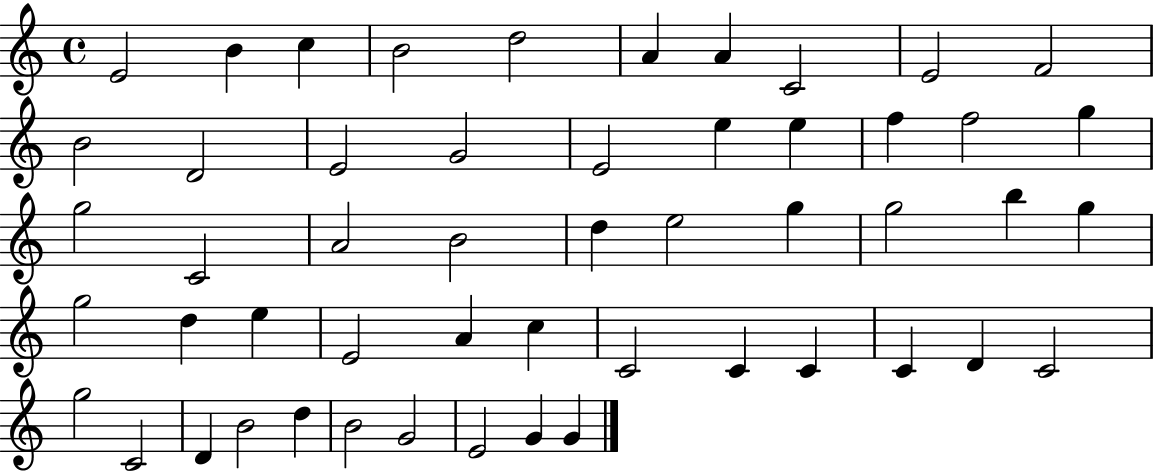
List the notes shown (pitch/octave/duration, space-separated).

E4/h B4/q C5/q B4/h D5/h A4/q A4/q C4/h E4/h F4/h B4/h D4/h E4/h G4/h E4/h E5/q E5/q F5/q F5/h G5/q G5/h C4/h A4/h B4/h D5/q E5/h G5/q G5/h B5/q G5/q G5/h D5/q E5/q E4/h A4/q C5/q C4/h C4/q C4/q C4/q D4/q C4/h G5/h C4/h D4/q B4/h D5/q B4/h G4/h E4/h G4/q G4/q